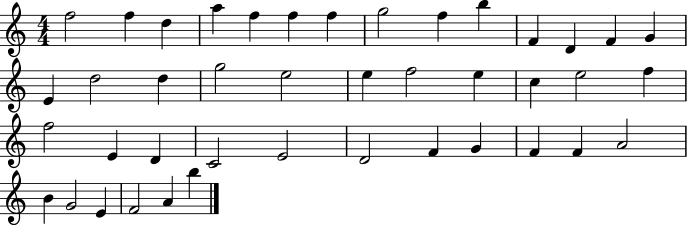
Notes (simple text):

F5/h F5/q D5/q A5/q F5/q F5/q F5/q G5/h F5/q B5/q F4/q D4/q F4/q G4/q E4/q D5/h D5/q G5/h E5/h E5/q F5/h E5/q C5/q E5/h F5/q F5/h E4/q D4/q C4/h E4/h D4/h F4/q G4/q F4/q F4/q A4/h B4/q G4/h E4/q F4/h A4/q B5/q